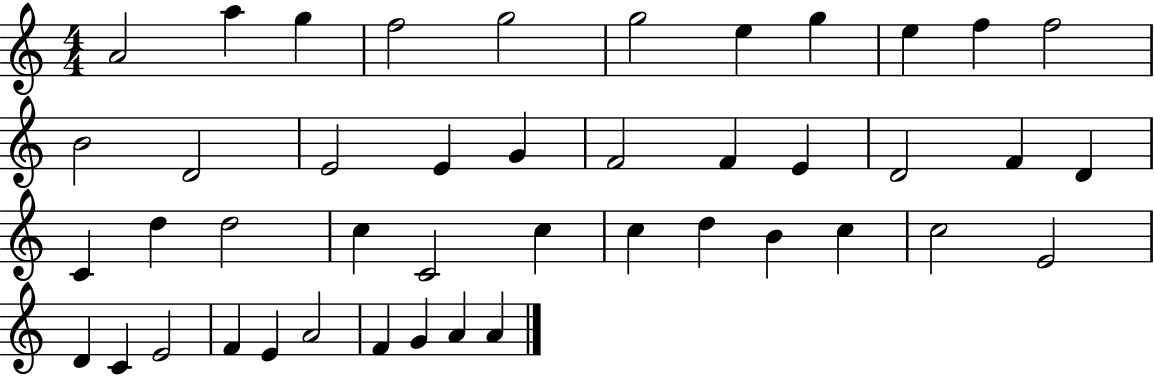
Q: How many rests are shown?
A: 0